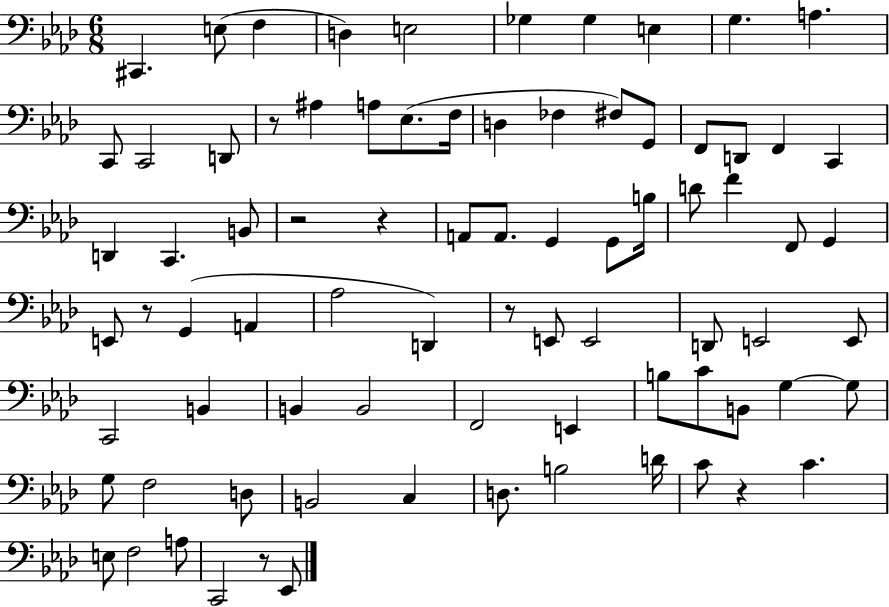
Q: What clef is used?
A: bass